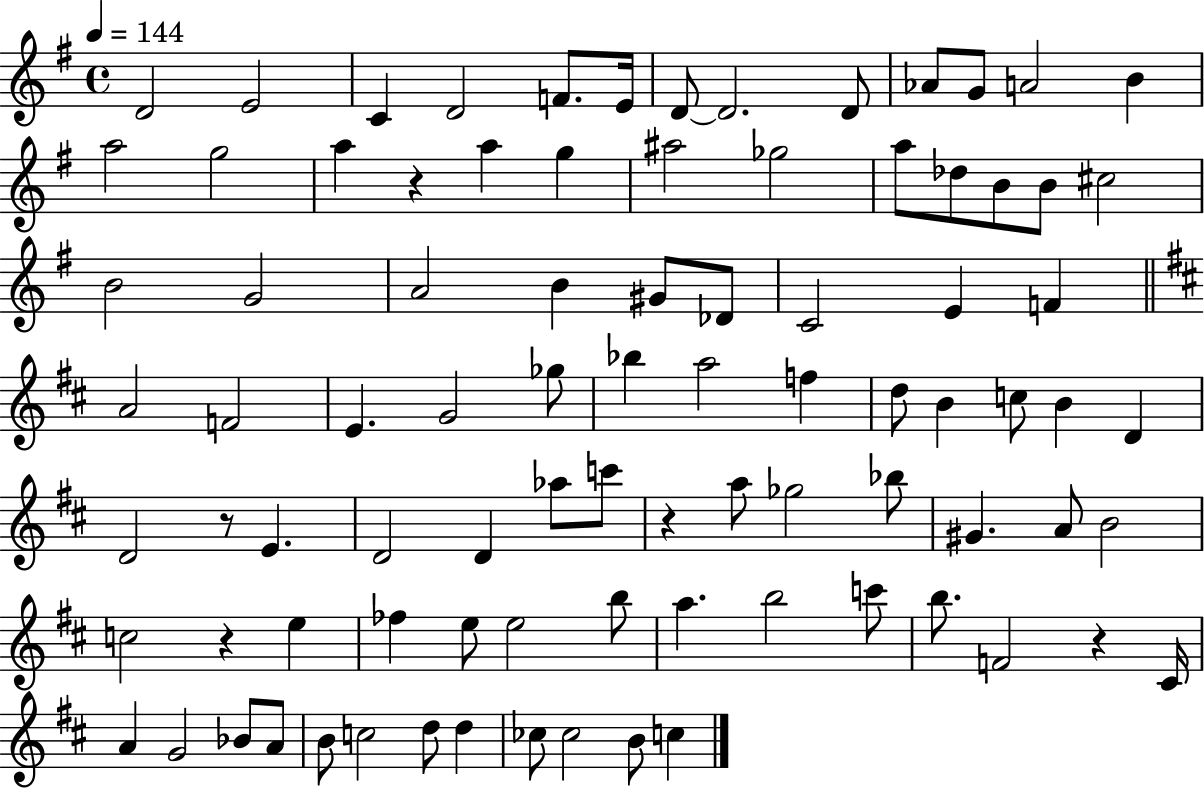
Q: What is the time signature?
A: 4/4